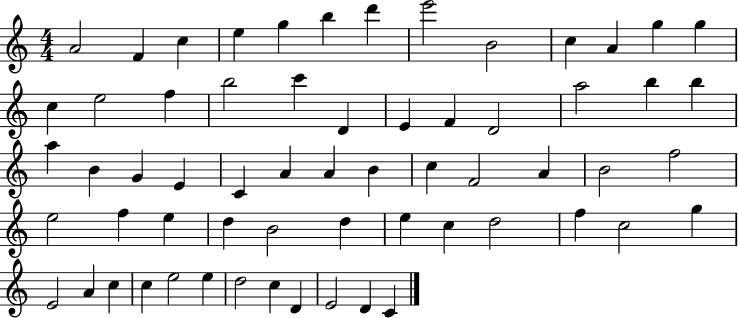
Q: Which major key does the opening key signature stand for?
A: C major